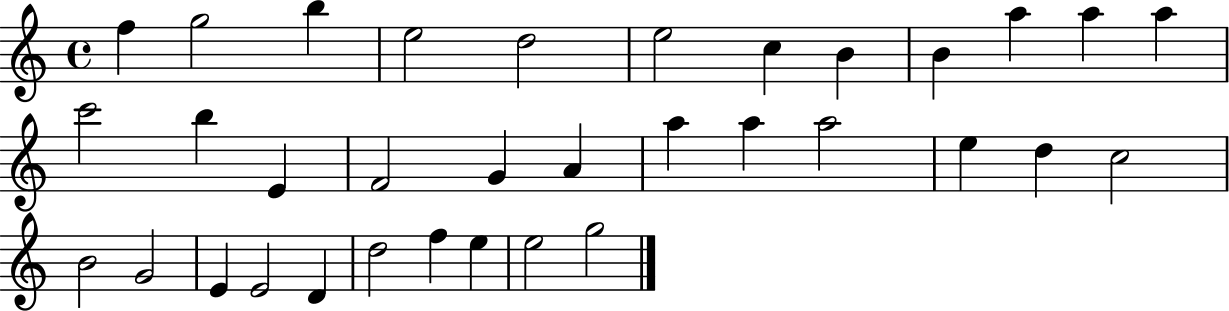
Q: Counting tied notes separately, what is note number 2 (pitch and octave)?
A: G5